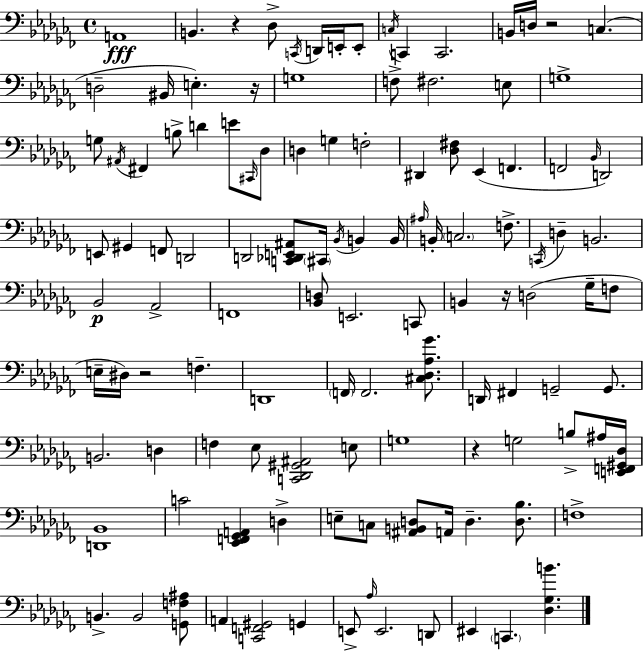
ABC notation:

X:1
T:
M:C
L:1/8
K:Abm clef=bass
!fff!=A,,8 | =B,,3 z2 !accent!D, {/=C,,/2} =D,,/2 .=E,,/2 .=E,, | {/=C,/2} =C,,2 =C,,6 | =B,,/2 =D,/2 z4 (=C,3 |
!tenuto!=D,4 ^B,,/2 .=E,3) z/2 | =G,8 | !accent!=F, ^F,6 =E, | !accent!=G,8 |
=G, {/^A,,/2} ^F,,2 !accent!=B, =D2 =E {^C,,/2} _D, | =D,2 =G,2 .=F,4 | ^D,,2 [_D,^F,] (E,,2 =F,,3 | =F,,4 {B,,/2} =D,,4) |
=E,, ^G,,2 =F,, =D,,4 | =D,,4 [=C,,_D,,=E,,^A,,] ^C,,/2 {/B,,/2} =B,,2 =B,,/2 | {^A,/2} .=B,,/2 =C,6 !accent!=F,3/2 | {/=C,,/2} !tenuto!=D,2 =B,,6 |
!p!B,,4 !accent!A,,4 | =F,,8 | [B,,=D,] =E,,6 =C,, | =B,,2 z/2 (=D,4 !tenuto!G,/2 =F, |
!tenuto!=E,/2 ^D,/2) z4 !tenuto!=F,3 | =D,,8 | =F,,/2 =F,,6 [^C,D,A,G]3/2 | =D,,/2 ^F,,2 !tenuto!=G,,4 =G,,3/2 |
=B,,6 =D,2 | =F,2 E, [=C,,D,,^G,,^A,,]4 =E, | =G,8 | z2 =G,4 !accent!=B, ^A,/2 [=E,,=F,,^G,,D,]/2 |
[=D,,B,,]8 | =C4 [E,,=F,,G,,=A,,]2 !accent!=D,2 | !tenuto!=E, =C, [^A,,=B,,=D,] =A,,/2 !tenuto!=D,3 [=D,_B,]3/2 | !accent!=F,8 |
!accent!=B,,3 =B,,4 [=G,,=F,^A,] | =A,,2 [=C,,=F,,^G,,]4 =G,,2 | !accent!=E,, {A,/2} =E,,6 =D,, | ^E,,2 =C,,3 [D,G,=B]3 |]